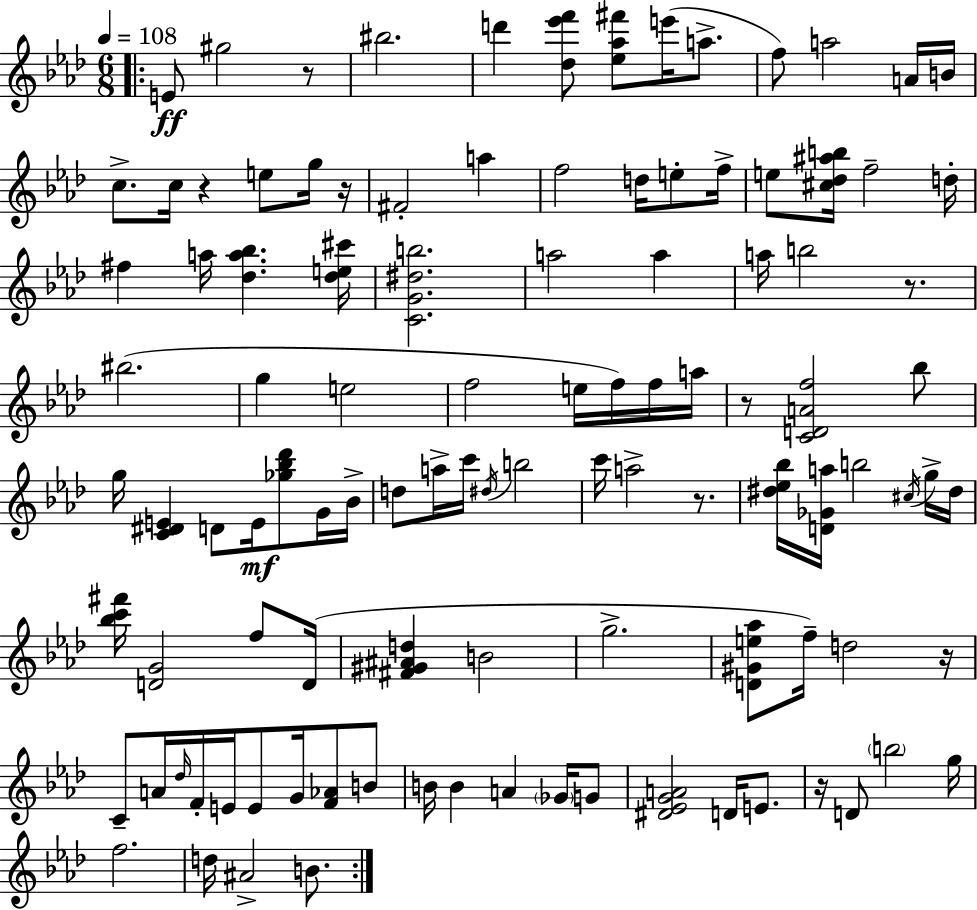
{
  \clef treble
  \numericTimeSignature
  \time 6/8
  \key aes \major
  \tempo 4 = 108
  \repeat volta 2 { \bar ".|:" e'8\ff gis''2 r8 | bis''2. | d'''4 <des'' ees''' f'''>8 <ees'' aes'' fis'''>8 e'''16( a''8.-> | f''8) a''2 a'16 b'16 | \break c''8.-> c''16 r4 e''8 g''16 r16 | fis'2-. a''4 | f''2 d''16 e''8-. f''16-> | e''8 <cis'' des'' ais'' b''>16 f''2-- d''16-. | \break fis''4 a''16 <des'' a'' bes''>4. <des'' e'' cis'''>16 | <c' g' dis'' b''>2. | a''2 a''4 | a''16 b''2 r8. | \break bis''2.( | g''4 e''2 | f''2 e''16 f''16) f''16 a''16 | r8 <c' d' a' f''>2 bes''8 | \break g''16 <c' dis' e'>4 d'8 e'16\mf <ges'' bes'' des'''>8 g'16 bes'16-> | d''8 a''16-> c'''16 \acciaccatura { dis''16 } b''2 | c'''16 a''2-> r8. | <dis'' ees'' bes''>16 <d' ges' a''>16 b''2 \acciaccatura { cis''16 } g''16-> dis''16 | \break <bes'' c''' fis'''>16 <d' g'>2 f''8 d'16( | <fis' gis' ais' d''>4 b'2 | g''2.-> | <d' gis' e'' aes''>8 f''16--) d''2 r16 | \break c'8-- a'16 \grace { des''16 } f'16-. e'16 e'8 g'16 <f' aes'>8 b'8 | b'16 b'4 a'4 \parenthesize ges'16 g'8 | <dis' ees' g' a'>2 d'16 e'8. | r16 d'8 \parenthesize b''2 g''16 | \break f''2. | d''16 ais'2-> b'8. | }
}